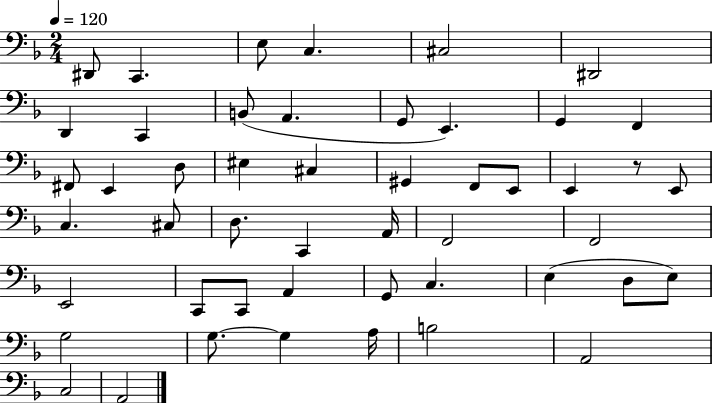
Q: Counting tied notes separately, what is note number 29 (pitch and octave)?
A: A2